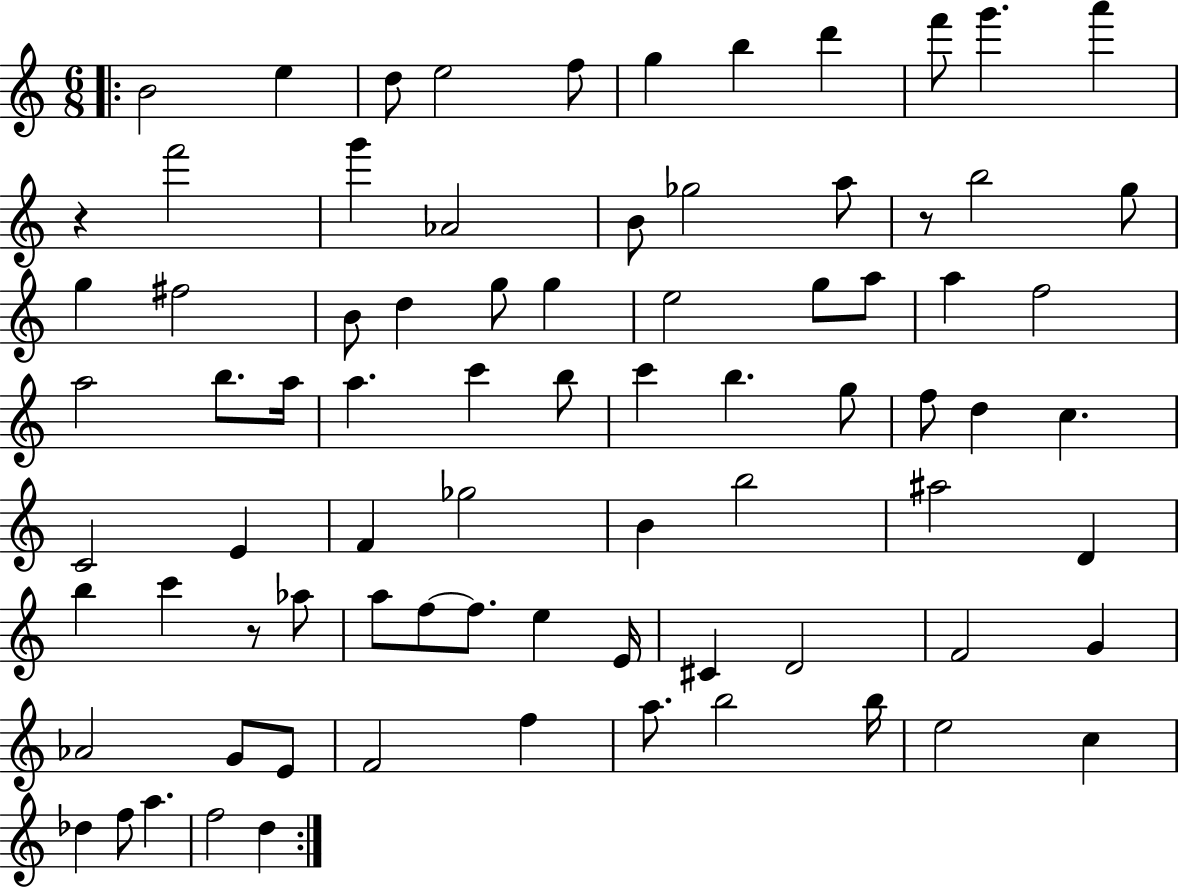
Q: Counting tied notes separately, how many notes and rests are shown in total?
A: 80